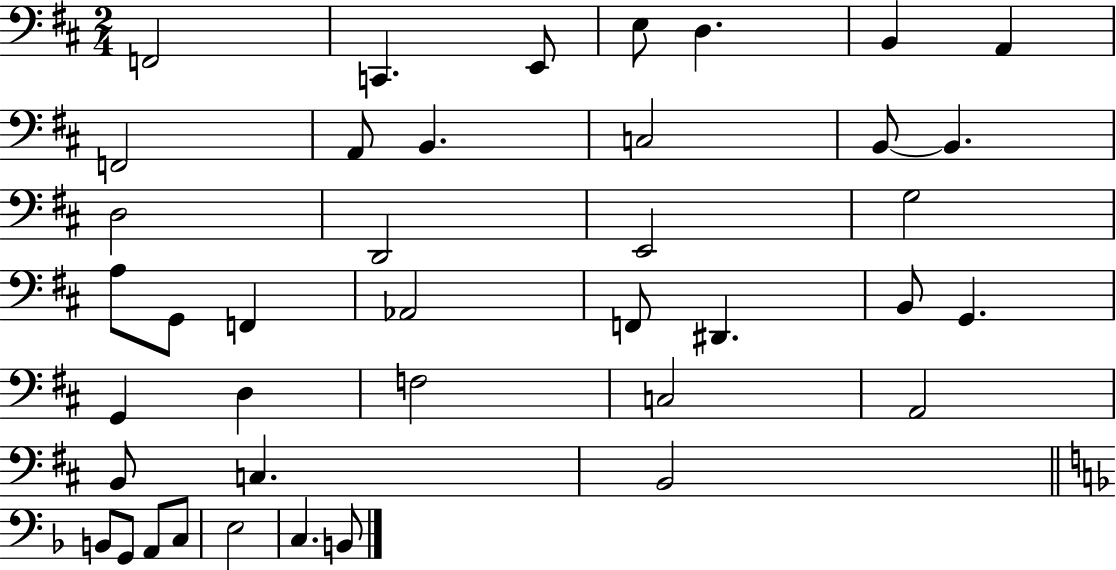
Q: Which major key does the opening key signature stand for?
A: D major